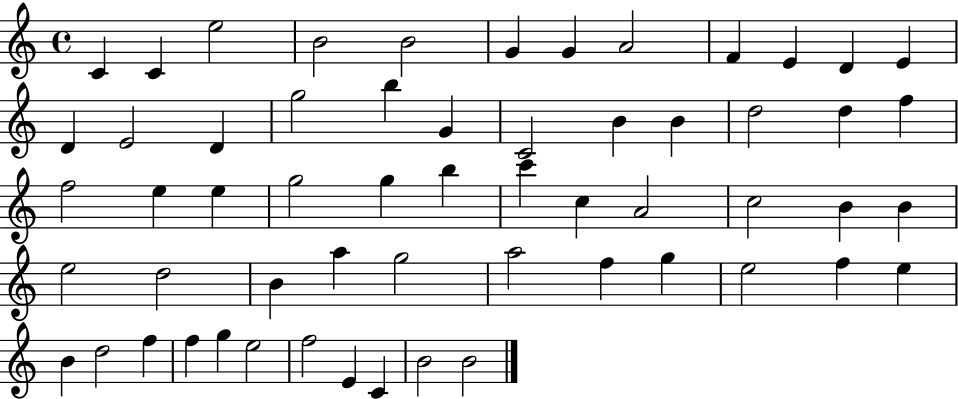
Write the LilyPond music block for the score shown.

{
  \clef treble
  \time 4/4
  \defaultTimeSignature
  \key c \major
  c'4 c'4 e''2 | b'2 b'2 | g'4 g'4 a'2 | f'4 e'4 d'4 e'4 | \break d'4 e'2 d'4 | g''2 b''4 g'4 | c'2 b'4 b'4 | d''2 d''4 f''4 | \break f''2 e''4 e''4 | g''2 g''4 b''4 | c'''4 c''4 a'2 | c''2 b'4 b'4 | \break e''2 d''2 | b'4 a''4 g''2 | a''2 f''4 g''4 | e''2 f''4 e''4 | \break b'4 d''2 f''4 | f''4 g''4 e''2 | f''2 e'4 c'4 | b'2 b'2 | \break \bar "|."
}